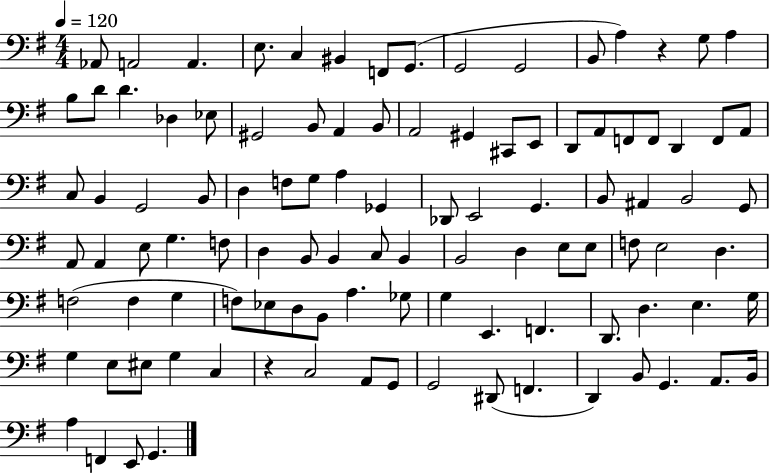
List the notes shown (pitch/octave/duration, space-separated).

Ab2/e A2/h A2/q. E3/e. C3/q B#2/q F2/e G2/e. G2/h G2/h B2/e A3/q R/q G3/e A3/q B3/e D4/e D4/q. Db3/q Eb3/e G#2/h B2/e A2/q B2/e A2/h G#2/q C#2/e E2/e D2/e A2/e F2/e F2/e D2/q F2/e A2/e C3/e B2/q G2/h B2/e D3/q F3/e G3/e A3/q Gb2/q Db2/e E2/h G2/q. B2/e A#2/q B2/h G2/e A2/e A2/q E3/e G3/q. F3/e D3/q B2/e B2/q C3/e B2/q B2/h D3/q E3/e E3/e F3/e E3/h D3/q. F3/h F3/q G3/q F3/e Eb3/e D3/e B2/e A3/q. Gb3/e G3/q E2/q. F2/q. D2/e. D3/q. E3/q. G3/s G3/q E3/e E#3/e G3/q C3/q R/q C3/h A2/e G2/e G2/h D#2/e F2/q. D2/q B2/e G2/q. A2/e. B2/s A3/q F2/q E2/e G2/q.